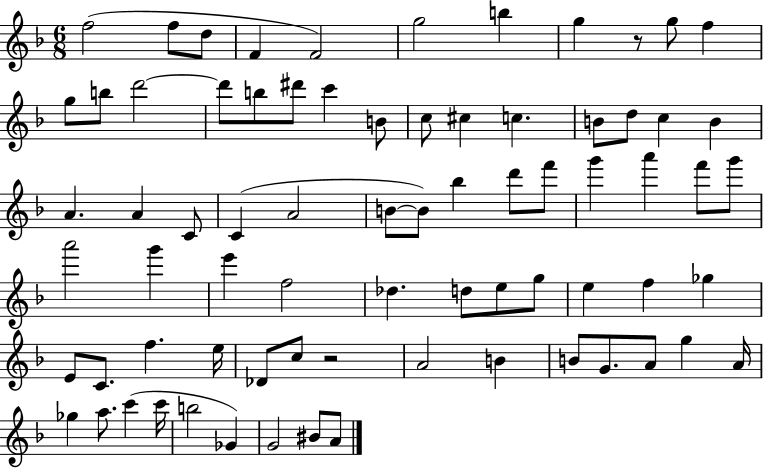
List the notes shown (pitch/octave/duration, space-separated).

F5/h F5/e D5/e F4/q F4/h G5/h B5/q G5/q R/e G5/e F5/q G5/e B5/e D6/h D6/e B5/e D#6/e C6/q B4/e C5/e C#5/q C5/q. B4/e D5/e C5/q B4/q A4/q. A4/q C4/e C4/q A4/h B4/e B4/e Bb5/q D6/e F6/e G6/q A6/q F6/e G6/e A6/h G6/q E6/q F5/h Db5/q. D5/e E5/e G5/e E5/q F5/q Gb5/q E4/e C4/e. F5/q. E5/s Db4/e C5/e R/h A4/h B4/q B4/e G4/e. A4/e G5/q A4/s Gb5/q A5/e. C6/q C6/s B5/h Gb4/q G4/h B#4/e A4/e